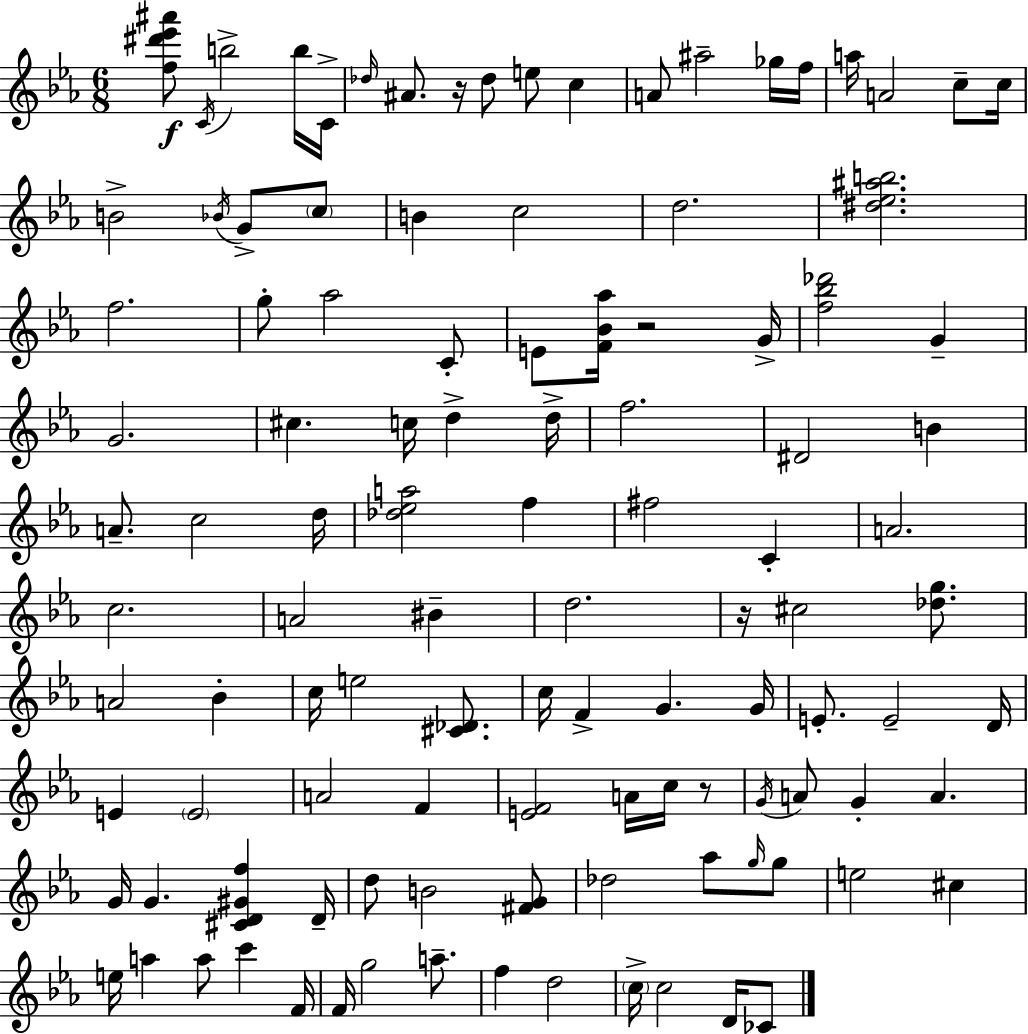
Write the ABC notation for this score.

X:1
T:
M:6/8
L:1/8
K:Eb
!f![f^d'e'^a'] {/C/2} !accent!=b4 =b/2 !accent!C/2 | {_d/2} ^A3/2 z/2 _d =e c2 | =A !tenuto!^a4 _g/2 f/2 | =a/2 =A4 !tenuto!c c/2 |
!accent!=B4 {/_B/2} !accent!G c | =B2 c4 | d6 | [^de^a=b]6 |
f6 | .g a4 .C | =E [FBa]/2 z4 !accent!G/2 | [fb_d']4 !tenuto!G2 |
G6 | ^c3 =c/2 !accent!d2 !accent!d/2 | f6 | ^D4 =B2 |
!tenuto!=A3/2 c4 d/2 | [_de=a]4 f2 | ^f4 .C2 | =A6 |
c6 | =A4 !tenuto!^B2 | d6 | z/2 ^c4 [_dg]3/2 |
=A4 .B2 | c/2 =e4 [^C_D]3/2 | c/2 !accent!F2 G3 G/2 | .=E3/2 !tenuto!=E4 D/2 |
=E2 =E4 | =A4 F2 | [=EF]4 =A/2 c/2 z | {/G/2} =A .G2 =A3 |
G/2 G3 [^CD^Gf]2 !tenuto!D/2 | d =B4 [^FG] | _d4 a {g/2} g | =e4 ^c2 |
=e/2 =a2 =a c'2 F/2 | F/2 g4 !tenuto!=a3/2 | f2 d4 | !accent!c/2 c4 D/2 _C |]